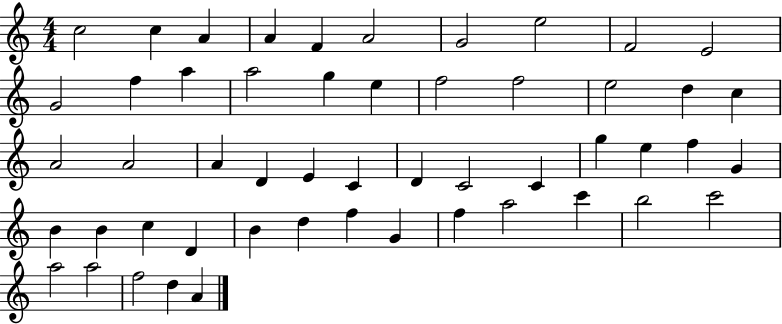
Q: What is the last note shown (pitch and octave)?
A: A4